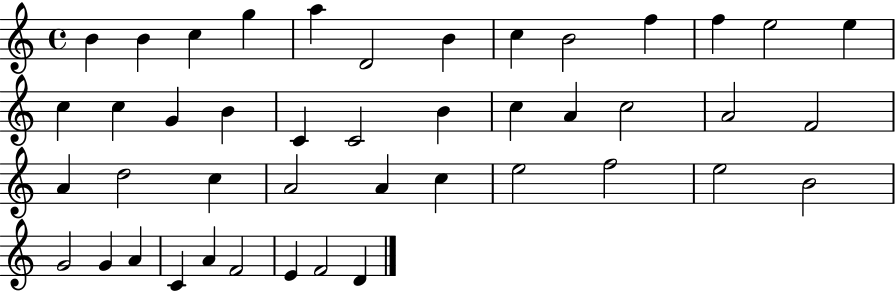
X:1
T:
M:C
L:1/8
K:C
B2 B2 c2 g2 | a2 D4 B2 | c2 B4 f2 | f2 e4 e2 |
c2 c2 G2 B2 | C2 C4 B2 | c2 A2 c4 | A4 F4 |
A2 d4 c2 | A4 A2 c2 | e4 f4 | e4 B4 |
G4 G2 A2 | C2 A2 F4 | E2 F4 D2 |]